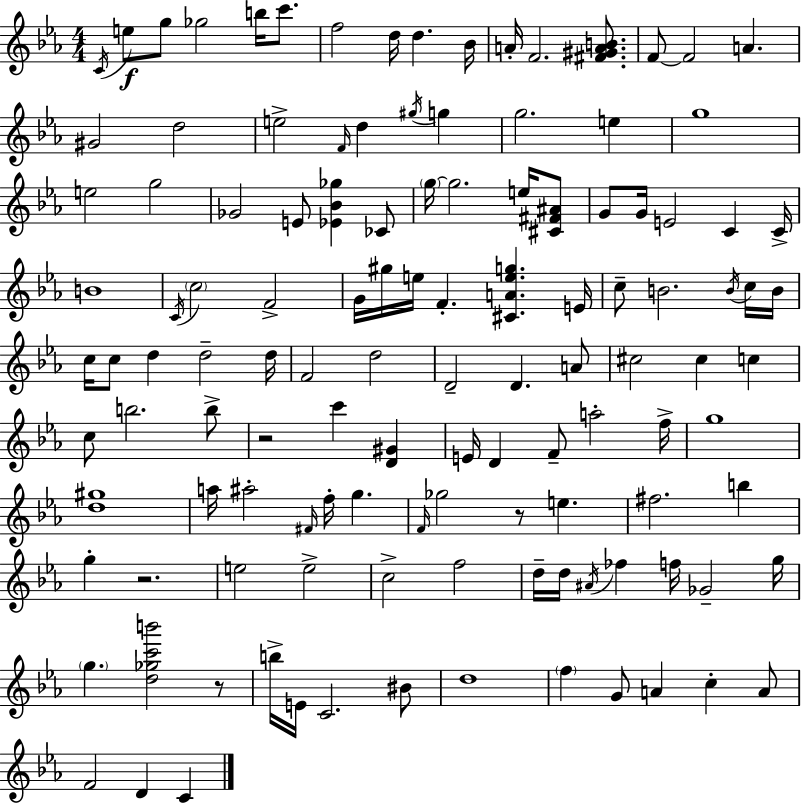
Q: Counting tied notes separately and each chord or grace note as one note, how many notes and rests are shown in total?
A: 122